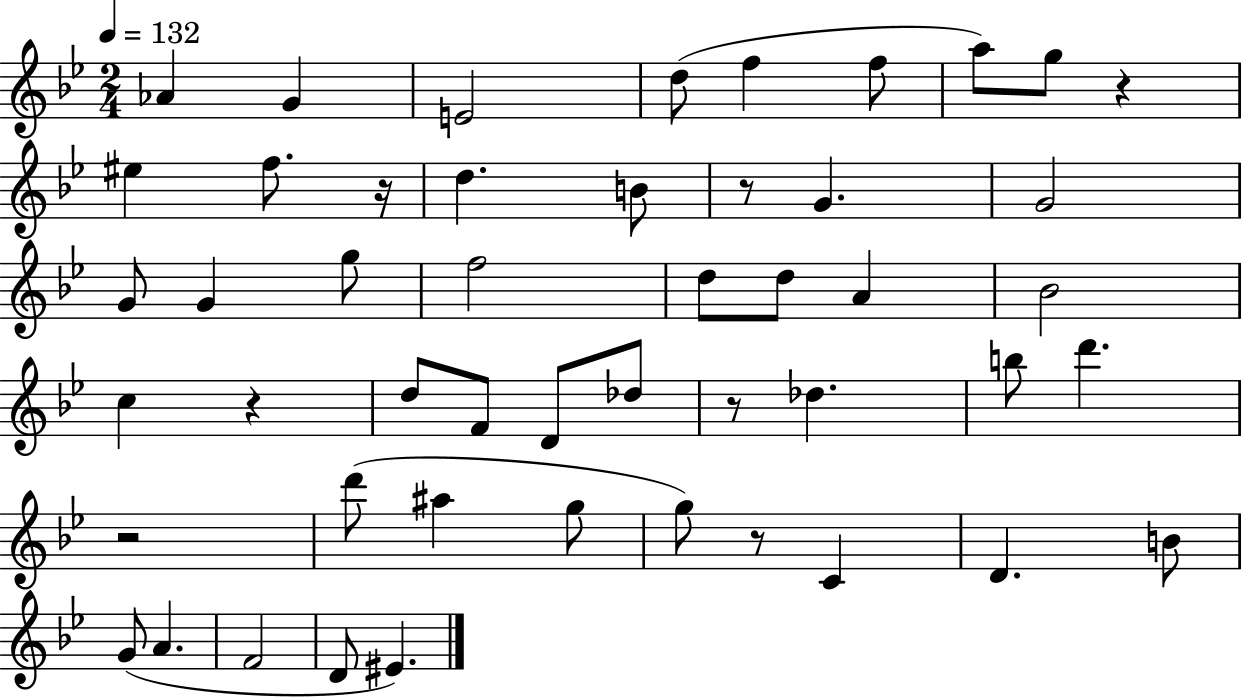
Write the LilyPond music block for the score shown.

{
  \clef treble
  \numericTimeSignature
  \time 2/4
  \key bes \major
  \tempo 4 = 132
  aes'4 g'4 | e'2 | d''8( f''4 f''8 | a''8) g''8 r4 | \break eis''4 f''8. r16 | d''4. b'8 | r8 g'4. | g'2 | \break g'8 g'4 g''8 | f''2 | d''8 d''8 a'4 | bes'2 | \break c''4 r4 | d''8 f'8 d'8 des''8 | r8 des''4. | b''8 d'''4. | \break r2 | d'''8( ais''4 g''8 | g''8) r8 c'4 | d'4. b'8 | \break g'8( a'4. | f'2 | d'8 eis'4.) | \bar "|."
}